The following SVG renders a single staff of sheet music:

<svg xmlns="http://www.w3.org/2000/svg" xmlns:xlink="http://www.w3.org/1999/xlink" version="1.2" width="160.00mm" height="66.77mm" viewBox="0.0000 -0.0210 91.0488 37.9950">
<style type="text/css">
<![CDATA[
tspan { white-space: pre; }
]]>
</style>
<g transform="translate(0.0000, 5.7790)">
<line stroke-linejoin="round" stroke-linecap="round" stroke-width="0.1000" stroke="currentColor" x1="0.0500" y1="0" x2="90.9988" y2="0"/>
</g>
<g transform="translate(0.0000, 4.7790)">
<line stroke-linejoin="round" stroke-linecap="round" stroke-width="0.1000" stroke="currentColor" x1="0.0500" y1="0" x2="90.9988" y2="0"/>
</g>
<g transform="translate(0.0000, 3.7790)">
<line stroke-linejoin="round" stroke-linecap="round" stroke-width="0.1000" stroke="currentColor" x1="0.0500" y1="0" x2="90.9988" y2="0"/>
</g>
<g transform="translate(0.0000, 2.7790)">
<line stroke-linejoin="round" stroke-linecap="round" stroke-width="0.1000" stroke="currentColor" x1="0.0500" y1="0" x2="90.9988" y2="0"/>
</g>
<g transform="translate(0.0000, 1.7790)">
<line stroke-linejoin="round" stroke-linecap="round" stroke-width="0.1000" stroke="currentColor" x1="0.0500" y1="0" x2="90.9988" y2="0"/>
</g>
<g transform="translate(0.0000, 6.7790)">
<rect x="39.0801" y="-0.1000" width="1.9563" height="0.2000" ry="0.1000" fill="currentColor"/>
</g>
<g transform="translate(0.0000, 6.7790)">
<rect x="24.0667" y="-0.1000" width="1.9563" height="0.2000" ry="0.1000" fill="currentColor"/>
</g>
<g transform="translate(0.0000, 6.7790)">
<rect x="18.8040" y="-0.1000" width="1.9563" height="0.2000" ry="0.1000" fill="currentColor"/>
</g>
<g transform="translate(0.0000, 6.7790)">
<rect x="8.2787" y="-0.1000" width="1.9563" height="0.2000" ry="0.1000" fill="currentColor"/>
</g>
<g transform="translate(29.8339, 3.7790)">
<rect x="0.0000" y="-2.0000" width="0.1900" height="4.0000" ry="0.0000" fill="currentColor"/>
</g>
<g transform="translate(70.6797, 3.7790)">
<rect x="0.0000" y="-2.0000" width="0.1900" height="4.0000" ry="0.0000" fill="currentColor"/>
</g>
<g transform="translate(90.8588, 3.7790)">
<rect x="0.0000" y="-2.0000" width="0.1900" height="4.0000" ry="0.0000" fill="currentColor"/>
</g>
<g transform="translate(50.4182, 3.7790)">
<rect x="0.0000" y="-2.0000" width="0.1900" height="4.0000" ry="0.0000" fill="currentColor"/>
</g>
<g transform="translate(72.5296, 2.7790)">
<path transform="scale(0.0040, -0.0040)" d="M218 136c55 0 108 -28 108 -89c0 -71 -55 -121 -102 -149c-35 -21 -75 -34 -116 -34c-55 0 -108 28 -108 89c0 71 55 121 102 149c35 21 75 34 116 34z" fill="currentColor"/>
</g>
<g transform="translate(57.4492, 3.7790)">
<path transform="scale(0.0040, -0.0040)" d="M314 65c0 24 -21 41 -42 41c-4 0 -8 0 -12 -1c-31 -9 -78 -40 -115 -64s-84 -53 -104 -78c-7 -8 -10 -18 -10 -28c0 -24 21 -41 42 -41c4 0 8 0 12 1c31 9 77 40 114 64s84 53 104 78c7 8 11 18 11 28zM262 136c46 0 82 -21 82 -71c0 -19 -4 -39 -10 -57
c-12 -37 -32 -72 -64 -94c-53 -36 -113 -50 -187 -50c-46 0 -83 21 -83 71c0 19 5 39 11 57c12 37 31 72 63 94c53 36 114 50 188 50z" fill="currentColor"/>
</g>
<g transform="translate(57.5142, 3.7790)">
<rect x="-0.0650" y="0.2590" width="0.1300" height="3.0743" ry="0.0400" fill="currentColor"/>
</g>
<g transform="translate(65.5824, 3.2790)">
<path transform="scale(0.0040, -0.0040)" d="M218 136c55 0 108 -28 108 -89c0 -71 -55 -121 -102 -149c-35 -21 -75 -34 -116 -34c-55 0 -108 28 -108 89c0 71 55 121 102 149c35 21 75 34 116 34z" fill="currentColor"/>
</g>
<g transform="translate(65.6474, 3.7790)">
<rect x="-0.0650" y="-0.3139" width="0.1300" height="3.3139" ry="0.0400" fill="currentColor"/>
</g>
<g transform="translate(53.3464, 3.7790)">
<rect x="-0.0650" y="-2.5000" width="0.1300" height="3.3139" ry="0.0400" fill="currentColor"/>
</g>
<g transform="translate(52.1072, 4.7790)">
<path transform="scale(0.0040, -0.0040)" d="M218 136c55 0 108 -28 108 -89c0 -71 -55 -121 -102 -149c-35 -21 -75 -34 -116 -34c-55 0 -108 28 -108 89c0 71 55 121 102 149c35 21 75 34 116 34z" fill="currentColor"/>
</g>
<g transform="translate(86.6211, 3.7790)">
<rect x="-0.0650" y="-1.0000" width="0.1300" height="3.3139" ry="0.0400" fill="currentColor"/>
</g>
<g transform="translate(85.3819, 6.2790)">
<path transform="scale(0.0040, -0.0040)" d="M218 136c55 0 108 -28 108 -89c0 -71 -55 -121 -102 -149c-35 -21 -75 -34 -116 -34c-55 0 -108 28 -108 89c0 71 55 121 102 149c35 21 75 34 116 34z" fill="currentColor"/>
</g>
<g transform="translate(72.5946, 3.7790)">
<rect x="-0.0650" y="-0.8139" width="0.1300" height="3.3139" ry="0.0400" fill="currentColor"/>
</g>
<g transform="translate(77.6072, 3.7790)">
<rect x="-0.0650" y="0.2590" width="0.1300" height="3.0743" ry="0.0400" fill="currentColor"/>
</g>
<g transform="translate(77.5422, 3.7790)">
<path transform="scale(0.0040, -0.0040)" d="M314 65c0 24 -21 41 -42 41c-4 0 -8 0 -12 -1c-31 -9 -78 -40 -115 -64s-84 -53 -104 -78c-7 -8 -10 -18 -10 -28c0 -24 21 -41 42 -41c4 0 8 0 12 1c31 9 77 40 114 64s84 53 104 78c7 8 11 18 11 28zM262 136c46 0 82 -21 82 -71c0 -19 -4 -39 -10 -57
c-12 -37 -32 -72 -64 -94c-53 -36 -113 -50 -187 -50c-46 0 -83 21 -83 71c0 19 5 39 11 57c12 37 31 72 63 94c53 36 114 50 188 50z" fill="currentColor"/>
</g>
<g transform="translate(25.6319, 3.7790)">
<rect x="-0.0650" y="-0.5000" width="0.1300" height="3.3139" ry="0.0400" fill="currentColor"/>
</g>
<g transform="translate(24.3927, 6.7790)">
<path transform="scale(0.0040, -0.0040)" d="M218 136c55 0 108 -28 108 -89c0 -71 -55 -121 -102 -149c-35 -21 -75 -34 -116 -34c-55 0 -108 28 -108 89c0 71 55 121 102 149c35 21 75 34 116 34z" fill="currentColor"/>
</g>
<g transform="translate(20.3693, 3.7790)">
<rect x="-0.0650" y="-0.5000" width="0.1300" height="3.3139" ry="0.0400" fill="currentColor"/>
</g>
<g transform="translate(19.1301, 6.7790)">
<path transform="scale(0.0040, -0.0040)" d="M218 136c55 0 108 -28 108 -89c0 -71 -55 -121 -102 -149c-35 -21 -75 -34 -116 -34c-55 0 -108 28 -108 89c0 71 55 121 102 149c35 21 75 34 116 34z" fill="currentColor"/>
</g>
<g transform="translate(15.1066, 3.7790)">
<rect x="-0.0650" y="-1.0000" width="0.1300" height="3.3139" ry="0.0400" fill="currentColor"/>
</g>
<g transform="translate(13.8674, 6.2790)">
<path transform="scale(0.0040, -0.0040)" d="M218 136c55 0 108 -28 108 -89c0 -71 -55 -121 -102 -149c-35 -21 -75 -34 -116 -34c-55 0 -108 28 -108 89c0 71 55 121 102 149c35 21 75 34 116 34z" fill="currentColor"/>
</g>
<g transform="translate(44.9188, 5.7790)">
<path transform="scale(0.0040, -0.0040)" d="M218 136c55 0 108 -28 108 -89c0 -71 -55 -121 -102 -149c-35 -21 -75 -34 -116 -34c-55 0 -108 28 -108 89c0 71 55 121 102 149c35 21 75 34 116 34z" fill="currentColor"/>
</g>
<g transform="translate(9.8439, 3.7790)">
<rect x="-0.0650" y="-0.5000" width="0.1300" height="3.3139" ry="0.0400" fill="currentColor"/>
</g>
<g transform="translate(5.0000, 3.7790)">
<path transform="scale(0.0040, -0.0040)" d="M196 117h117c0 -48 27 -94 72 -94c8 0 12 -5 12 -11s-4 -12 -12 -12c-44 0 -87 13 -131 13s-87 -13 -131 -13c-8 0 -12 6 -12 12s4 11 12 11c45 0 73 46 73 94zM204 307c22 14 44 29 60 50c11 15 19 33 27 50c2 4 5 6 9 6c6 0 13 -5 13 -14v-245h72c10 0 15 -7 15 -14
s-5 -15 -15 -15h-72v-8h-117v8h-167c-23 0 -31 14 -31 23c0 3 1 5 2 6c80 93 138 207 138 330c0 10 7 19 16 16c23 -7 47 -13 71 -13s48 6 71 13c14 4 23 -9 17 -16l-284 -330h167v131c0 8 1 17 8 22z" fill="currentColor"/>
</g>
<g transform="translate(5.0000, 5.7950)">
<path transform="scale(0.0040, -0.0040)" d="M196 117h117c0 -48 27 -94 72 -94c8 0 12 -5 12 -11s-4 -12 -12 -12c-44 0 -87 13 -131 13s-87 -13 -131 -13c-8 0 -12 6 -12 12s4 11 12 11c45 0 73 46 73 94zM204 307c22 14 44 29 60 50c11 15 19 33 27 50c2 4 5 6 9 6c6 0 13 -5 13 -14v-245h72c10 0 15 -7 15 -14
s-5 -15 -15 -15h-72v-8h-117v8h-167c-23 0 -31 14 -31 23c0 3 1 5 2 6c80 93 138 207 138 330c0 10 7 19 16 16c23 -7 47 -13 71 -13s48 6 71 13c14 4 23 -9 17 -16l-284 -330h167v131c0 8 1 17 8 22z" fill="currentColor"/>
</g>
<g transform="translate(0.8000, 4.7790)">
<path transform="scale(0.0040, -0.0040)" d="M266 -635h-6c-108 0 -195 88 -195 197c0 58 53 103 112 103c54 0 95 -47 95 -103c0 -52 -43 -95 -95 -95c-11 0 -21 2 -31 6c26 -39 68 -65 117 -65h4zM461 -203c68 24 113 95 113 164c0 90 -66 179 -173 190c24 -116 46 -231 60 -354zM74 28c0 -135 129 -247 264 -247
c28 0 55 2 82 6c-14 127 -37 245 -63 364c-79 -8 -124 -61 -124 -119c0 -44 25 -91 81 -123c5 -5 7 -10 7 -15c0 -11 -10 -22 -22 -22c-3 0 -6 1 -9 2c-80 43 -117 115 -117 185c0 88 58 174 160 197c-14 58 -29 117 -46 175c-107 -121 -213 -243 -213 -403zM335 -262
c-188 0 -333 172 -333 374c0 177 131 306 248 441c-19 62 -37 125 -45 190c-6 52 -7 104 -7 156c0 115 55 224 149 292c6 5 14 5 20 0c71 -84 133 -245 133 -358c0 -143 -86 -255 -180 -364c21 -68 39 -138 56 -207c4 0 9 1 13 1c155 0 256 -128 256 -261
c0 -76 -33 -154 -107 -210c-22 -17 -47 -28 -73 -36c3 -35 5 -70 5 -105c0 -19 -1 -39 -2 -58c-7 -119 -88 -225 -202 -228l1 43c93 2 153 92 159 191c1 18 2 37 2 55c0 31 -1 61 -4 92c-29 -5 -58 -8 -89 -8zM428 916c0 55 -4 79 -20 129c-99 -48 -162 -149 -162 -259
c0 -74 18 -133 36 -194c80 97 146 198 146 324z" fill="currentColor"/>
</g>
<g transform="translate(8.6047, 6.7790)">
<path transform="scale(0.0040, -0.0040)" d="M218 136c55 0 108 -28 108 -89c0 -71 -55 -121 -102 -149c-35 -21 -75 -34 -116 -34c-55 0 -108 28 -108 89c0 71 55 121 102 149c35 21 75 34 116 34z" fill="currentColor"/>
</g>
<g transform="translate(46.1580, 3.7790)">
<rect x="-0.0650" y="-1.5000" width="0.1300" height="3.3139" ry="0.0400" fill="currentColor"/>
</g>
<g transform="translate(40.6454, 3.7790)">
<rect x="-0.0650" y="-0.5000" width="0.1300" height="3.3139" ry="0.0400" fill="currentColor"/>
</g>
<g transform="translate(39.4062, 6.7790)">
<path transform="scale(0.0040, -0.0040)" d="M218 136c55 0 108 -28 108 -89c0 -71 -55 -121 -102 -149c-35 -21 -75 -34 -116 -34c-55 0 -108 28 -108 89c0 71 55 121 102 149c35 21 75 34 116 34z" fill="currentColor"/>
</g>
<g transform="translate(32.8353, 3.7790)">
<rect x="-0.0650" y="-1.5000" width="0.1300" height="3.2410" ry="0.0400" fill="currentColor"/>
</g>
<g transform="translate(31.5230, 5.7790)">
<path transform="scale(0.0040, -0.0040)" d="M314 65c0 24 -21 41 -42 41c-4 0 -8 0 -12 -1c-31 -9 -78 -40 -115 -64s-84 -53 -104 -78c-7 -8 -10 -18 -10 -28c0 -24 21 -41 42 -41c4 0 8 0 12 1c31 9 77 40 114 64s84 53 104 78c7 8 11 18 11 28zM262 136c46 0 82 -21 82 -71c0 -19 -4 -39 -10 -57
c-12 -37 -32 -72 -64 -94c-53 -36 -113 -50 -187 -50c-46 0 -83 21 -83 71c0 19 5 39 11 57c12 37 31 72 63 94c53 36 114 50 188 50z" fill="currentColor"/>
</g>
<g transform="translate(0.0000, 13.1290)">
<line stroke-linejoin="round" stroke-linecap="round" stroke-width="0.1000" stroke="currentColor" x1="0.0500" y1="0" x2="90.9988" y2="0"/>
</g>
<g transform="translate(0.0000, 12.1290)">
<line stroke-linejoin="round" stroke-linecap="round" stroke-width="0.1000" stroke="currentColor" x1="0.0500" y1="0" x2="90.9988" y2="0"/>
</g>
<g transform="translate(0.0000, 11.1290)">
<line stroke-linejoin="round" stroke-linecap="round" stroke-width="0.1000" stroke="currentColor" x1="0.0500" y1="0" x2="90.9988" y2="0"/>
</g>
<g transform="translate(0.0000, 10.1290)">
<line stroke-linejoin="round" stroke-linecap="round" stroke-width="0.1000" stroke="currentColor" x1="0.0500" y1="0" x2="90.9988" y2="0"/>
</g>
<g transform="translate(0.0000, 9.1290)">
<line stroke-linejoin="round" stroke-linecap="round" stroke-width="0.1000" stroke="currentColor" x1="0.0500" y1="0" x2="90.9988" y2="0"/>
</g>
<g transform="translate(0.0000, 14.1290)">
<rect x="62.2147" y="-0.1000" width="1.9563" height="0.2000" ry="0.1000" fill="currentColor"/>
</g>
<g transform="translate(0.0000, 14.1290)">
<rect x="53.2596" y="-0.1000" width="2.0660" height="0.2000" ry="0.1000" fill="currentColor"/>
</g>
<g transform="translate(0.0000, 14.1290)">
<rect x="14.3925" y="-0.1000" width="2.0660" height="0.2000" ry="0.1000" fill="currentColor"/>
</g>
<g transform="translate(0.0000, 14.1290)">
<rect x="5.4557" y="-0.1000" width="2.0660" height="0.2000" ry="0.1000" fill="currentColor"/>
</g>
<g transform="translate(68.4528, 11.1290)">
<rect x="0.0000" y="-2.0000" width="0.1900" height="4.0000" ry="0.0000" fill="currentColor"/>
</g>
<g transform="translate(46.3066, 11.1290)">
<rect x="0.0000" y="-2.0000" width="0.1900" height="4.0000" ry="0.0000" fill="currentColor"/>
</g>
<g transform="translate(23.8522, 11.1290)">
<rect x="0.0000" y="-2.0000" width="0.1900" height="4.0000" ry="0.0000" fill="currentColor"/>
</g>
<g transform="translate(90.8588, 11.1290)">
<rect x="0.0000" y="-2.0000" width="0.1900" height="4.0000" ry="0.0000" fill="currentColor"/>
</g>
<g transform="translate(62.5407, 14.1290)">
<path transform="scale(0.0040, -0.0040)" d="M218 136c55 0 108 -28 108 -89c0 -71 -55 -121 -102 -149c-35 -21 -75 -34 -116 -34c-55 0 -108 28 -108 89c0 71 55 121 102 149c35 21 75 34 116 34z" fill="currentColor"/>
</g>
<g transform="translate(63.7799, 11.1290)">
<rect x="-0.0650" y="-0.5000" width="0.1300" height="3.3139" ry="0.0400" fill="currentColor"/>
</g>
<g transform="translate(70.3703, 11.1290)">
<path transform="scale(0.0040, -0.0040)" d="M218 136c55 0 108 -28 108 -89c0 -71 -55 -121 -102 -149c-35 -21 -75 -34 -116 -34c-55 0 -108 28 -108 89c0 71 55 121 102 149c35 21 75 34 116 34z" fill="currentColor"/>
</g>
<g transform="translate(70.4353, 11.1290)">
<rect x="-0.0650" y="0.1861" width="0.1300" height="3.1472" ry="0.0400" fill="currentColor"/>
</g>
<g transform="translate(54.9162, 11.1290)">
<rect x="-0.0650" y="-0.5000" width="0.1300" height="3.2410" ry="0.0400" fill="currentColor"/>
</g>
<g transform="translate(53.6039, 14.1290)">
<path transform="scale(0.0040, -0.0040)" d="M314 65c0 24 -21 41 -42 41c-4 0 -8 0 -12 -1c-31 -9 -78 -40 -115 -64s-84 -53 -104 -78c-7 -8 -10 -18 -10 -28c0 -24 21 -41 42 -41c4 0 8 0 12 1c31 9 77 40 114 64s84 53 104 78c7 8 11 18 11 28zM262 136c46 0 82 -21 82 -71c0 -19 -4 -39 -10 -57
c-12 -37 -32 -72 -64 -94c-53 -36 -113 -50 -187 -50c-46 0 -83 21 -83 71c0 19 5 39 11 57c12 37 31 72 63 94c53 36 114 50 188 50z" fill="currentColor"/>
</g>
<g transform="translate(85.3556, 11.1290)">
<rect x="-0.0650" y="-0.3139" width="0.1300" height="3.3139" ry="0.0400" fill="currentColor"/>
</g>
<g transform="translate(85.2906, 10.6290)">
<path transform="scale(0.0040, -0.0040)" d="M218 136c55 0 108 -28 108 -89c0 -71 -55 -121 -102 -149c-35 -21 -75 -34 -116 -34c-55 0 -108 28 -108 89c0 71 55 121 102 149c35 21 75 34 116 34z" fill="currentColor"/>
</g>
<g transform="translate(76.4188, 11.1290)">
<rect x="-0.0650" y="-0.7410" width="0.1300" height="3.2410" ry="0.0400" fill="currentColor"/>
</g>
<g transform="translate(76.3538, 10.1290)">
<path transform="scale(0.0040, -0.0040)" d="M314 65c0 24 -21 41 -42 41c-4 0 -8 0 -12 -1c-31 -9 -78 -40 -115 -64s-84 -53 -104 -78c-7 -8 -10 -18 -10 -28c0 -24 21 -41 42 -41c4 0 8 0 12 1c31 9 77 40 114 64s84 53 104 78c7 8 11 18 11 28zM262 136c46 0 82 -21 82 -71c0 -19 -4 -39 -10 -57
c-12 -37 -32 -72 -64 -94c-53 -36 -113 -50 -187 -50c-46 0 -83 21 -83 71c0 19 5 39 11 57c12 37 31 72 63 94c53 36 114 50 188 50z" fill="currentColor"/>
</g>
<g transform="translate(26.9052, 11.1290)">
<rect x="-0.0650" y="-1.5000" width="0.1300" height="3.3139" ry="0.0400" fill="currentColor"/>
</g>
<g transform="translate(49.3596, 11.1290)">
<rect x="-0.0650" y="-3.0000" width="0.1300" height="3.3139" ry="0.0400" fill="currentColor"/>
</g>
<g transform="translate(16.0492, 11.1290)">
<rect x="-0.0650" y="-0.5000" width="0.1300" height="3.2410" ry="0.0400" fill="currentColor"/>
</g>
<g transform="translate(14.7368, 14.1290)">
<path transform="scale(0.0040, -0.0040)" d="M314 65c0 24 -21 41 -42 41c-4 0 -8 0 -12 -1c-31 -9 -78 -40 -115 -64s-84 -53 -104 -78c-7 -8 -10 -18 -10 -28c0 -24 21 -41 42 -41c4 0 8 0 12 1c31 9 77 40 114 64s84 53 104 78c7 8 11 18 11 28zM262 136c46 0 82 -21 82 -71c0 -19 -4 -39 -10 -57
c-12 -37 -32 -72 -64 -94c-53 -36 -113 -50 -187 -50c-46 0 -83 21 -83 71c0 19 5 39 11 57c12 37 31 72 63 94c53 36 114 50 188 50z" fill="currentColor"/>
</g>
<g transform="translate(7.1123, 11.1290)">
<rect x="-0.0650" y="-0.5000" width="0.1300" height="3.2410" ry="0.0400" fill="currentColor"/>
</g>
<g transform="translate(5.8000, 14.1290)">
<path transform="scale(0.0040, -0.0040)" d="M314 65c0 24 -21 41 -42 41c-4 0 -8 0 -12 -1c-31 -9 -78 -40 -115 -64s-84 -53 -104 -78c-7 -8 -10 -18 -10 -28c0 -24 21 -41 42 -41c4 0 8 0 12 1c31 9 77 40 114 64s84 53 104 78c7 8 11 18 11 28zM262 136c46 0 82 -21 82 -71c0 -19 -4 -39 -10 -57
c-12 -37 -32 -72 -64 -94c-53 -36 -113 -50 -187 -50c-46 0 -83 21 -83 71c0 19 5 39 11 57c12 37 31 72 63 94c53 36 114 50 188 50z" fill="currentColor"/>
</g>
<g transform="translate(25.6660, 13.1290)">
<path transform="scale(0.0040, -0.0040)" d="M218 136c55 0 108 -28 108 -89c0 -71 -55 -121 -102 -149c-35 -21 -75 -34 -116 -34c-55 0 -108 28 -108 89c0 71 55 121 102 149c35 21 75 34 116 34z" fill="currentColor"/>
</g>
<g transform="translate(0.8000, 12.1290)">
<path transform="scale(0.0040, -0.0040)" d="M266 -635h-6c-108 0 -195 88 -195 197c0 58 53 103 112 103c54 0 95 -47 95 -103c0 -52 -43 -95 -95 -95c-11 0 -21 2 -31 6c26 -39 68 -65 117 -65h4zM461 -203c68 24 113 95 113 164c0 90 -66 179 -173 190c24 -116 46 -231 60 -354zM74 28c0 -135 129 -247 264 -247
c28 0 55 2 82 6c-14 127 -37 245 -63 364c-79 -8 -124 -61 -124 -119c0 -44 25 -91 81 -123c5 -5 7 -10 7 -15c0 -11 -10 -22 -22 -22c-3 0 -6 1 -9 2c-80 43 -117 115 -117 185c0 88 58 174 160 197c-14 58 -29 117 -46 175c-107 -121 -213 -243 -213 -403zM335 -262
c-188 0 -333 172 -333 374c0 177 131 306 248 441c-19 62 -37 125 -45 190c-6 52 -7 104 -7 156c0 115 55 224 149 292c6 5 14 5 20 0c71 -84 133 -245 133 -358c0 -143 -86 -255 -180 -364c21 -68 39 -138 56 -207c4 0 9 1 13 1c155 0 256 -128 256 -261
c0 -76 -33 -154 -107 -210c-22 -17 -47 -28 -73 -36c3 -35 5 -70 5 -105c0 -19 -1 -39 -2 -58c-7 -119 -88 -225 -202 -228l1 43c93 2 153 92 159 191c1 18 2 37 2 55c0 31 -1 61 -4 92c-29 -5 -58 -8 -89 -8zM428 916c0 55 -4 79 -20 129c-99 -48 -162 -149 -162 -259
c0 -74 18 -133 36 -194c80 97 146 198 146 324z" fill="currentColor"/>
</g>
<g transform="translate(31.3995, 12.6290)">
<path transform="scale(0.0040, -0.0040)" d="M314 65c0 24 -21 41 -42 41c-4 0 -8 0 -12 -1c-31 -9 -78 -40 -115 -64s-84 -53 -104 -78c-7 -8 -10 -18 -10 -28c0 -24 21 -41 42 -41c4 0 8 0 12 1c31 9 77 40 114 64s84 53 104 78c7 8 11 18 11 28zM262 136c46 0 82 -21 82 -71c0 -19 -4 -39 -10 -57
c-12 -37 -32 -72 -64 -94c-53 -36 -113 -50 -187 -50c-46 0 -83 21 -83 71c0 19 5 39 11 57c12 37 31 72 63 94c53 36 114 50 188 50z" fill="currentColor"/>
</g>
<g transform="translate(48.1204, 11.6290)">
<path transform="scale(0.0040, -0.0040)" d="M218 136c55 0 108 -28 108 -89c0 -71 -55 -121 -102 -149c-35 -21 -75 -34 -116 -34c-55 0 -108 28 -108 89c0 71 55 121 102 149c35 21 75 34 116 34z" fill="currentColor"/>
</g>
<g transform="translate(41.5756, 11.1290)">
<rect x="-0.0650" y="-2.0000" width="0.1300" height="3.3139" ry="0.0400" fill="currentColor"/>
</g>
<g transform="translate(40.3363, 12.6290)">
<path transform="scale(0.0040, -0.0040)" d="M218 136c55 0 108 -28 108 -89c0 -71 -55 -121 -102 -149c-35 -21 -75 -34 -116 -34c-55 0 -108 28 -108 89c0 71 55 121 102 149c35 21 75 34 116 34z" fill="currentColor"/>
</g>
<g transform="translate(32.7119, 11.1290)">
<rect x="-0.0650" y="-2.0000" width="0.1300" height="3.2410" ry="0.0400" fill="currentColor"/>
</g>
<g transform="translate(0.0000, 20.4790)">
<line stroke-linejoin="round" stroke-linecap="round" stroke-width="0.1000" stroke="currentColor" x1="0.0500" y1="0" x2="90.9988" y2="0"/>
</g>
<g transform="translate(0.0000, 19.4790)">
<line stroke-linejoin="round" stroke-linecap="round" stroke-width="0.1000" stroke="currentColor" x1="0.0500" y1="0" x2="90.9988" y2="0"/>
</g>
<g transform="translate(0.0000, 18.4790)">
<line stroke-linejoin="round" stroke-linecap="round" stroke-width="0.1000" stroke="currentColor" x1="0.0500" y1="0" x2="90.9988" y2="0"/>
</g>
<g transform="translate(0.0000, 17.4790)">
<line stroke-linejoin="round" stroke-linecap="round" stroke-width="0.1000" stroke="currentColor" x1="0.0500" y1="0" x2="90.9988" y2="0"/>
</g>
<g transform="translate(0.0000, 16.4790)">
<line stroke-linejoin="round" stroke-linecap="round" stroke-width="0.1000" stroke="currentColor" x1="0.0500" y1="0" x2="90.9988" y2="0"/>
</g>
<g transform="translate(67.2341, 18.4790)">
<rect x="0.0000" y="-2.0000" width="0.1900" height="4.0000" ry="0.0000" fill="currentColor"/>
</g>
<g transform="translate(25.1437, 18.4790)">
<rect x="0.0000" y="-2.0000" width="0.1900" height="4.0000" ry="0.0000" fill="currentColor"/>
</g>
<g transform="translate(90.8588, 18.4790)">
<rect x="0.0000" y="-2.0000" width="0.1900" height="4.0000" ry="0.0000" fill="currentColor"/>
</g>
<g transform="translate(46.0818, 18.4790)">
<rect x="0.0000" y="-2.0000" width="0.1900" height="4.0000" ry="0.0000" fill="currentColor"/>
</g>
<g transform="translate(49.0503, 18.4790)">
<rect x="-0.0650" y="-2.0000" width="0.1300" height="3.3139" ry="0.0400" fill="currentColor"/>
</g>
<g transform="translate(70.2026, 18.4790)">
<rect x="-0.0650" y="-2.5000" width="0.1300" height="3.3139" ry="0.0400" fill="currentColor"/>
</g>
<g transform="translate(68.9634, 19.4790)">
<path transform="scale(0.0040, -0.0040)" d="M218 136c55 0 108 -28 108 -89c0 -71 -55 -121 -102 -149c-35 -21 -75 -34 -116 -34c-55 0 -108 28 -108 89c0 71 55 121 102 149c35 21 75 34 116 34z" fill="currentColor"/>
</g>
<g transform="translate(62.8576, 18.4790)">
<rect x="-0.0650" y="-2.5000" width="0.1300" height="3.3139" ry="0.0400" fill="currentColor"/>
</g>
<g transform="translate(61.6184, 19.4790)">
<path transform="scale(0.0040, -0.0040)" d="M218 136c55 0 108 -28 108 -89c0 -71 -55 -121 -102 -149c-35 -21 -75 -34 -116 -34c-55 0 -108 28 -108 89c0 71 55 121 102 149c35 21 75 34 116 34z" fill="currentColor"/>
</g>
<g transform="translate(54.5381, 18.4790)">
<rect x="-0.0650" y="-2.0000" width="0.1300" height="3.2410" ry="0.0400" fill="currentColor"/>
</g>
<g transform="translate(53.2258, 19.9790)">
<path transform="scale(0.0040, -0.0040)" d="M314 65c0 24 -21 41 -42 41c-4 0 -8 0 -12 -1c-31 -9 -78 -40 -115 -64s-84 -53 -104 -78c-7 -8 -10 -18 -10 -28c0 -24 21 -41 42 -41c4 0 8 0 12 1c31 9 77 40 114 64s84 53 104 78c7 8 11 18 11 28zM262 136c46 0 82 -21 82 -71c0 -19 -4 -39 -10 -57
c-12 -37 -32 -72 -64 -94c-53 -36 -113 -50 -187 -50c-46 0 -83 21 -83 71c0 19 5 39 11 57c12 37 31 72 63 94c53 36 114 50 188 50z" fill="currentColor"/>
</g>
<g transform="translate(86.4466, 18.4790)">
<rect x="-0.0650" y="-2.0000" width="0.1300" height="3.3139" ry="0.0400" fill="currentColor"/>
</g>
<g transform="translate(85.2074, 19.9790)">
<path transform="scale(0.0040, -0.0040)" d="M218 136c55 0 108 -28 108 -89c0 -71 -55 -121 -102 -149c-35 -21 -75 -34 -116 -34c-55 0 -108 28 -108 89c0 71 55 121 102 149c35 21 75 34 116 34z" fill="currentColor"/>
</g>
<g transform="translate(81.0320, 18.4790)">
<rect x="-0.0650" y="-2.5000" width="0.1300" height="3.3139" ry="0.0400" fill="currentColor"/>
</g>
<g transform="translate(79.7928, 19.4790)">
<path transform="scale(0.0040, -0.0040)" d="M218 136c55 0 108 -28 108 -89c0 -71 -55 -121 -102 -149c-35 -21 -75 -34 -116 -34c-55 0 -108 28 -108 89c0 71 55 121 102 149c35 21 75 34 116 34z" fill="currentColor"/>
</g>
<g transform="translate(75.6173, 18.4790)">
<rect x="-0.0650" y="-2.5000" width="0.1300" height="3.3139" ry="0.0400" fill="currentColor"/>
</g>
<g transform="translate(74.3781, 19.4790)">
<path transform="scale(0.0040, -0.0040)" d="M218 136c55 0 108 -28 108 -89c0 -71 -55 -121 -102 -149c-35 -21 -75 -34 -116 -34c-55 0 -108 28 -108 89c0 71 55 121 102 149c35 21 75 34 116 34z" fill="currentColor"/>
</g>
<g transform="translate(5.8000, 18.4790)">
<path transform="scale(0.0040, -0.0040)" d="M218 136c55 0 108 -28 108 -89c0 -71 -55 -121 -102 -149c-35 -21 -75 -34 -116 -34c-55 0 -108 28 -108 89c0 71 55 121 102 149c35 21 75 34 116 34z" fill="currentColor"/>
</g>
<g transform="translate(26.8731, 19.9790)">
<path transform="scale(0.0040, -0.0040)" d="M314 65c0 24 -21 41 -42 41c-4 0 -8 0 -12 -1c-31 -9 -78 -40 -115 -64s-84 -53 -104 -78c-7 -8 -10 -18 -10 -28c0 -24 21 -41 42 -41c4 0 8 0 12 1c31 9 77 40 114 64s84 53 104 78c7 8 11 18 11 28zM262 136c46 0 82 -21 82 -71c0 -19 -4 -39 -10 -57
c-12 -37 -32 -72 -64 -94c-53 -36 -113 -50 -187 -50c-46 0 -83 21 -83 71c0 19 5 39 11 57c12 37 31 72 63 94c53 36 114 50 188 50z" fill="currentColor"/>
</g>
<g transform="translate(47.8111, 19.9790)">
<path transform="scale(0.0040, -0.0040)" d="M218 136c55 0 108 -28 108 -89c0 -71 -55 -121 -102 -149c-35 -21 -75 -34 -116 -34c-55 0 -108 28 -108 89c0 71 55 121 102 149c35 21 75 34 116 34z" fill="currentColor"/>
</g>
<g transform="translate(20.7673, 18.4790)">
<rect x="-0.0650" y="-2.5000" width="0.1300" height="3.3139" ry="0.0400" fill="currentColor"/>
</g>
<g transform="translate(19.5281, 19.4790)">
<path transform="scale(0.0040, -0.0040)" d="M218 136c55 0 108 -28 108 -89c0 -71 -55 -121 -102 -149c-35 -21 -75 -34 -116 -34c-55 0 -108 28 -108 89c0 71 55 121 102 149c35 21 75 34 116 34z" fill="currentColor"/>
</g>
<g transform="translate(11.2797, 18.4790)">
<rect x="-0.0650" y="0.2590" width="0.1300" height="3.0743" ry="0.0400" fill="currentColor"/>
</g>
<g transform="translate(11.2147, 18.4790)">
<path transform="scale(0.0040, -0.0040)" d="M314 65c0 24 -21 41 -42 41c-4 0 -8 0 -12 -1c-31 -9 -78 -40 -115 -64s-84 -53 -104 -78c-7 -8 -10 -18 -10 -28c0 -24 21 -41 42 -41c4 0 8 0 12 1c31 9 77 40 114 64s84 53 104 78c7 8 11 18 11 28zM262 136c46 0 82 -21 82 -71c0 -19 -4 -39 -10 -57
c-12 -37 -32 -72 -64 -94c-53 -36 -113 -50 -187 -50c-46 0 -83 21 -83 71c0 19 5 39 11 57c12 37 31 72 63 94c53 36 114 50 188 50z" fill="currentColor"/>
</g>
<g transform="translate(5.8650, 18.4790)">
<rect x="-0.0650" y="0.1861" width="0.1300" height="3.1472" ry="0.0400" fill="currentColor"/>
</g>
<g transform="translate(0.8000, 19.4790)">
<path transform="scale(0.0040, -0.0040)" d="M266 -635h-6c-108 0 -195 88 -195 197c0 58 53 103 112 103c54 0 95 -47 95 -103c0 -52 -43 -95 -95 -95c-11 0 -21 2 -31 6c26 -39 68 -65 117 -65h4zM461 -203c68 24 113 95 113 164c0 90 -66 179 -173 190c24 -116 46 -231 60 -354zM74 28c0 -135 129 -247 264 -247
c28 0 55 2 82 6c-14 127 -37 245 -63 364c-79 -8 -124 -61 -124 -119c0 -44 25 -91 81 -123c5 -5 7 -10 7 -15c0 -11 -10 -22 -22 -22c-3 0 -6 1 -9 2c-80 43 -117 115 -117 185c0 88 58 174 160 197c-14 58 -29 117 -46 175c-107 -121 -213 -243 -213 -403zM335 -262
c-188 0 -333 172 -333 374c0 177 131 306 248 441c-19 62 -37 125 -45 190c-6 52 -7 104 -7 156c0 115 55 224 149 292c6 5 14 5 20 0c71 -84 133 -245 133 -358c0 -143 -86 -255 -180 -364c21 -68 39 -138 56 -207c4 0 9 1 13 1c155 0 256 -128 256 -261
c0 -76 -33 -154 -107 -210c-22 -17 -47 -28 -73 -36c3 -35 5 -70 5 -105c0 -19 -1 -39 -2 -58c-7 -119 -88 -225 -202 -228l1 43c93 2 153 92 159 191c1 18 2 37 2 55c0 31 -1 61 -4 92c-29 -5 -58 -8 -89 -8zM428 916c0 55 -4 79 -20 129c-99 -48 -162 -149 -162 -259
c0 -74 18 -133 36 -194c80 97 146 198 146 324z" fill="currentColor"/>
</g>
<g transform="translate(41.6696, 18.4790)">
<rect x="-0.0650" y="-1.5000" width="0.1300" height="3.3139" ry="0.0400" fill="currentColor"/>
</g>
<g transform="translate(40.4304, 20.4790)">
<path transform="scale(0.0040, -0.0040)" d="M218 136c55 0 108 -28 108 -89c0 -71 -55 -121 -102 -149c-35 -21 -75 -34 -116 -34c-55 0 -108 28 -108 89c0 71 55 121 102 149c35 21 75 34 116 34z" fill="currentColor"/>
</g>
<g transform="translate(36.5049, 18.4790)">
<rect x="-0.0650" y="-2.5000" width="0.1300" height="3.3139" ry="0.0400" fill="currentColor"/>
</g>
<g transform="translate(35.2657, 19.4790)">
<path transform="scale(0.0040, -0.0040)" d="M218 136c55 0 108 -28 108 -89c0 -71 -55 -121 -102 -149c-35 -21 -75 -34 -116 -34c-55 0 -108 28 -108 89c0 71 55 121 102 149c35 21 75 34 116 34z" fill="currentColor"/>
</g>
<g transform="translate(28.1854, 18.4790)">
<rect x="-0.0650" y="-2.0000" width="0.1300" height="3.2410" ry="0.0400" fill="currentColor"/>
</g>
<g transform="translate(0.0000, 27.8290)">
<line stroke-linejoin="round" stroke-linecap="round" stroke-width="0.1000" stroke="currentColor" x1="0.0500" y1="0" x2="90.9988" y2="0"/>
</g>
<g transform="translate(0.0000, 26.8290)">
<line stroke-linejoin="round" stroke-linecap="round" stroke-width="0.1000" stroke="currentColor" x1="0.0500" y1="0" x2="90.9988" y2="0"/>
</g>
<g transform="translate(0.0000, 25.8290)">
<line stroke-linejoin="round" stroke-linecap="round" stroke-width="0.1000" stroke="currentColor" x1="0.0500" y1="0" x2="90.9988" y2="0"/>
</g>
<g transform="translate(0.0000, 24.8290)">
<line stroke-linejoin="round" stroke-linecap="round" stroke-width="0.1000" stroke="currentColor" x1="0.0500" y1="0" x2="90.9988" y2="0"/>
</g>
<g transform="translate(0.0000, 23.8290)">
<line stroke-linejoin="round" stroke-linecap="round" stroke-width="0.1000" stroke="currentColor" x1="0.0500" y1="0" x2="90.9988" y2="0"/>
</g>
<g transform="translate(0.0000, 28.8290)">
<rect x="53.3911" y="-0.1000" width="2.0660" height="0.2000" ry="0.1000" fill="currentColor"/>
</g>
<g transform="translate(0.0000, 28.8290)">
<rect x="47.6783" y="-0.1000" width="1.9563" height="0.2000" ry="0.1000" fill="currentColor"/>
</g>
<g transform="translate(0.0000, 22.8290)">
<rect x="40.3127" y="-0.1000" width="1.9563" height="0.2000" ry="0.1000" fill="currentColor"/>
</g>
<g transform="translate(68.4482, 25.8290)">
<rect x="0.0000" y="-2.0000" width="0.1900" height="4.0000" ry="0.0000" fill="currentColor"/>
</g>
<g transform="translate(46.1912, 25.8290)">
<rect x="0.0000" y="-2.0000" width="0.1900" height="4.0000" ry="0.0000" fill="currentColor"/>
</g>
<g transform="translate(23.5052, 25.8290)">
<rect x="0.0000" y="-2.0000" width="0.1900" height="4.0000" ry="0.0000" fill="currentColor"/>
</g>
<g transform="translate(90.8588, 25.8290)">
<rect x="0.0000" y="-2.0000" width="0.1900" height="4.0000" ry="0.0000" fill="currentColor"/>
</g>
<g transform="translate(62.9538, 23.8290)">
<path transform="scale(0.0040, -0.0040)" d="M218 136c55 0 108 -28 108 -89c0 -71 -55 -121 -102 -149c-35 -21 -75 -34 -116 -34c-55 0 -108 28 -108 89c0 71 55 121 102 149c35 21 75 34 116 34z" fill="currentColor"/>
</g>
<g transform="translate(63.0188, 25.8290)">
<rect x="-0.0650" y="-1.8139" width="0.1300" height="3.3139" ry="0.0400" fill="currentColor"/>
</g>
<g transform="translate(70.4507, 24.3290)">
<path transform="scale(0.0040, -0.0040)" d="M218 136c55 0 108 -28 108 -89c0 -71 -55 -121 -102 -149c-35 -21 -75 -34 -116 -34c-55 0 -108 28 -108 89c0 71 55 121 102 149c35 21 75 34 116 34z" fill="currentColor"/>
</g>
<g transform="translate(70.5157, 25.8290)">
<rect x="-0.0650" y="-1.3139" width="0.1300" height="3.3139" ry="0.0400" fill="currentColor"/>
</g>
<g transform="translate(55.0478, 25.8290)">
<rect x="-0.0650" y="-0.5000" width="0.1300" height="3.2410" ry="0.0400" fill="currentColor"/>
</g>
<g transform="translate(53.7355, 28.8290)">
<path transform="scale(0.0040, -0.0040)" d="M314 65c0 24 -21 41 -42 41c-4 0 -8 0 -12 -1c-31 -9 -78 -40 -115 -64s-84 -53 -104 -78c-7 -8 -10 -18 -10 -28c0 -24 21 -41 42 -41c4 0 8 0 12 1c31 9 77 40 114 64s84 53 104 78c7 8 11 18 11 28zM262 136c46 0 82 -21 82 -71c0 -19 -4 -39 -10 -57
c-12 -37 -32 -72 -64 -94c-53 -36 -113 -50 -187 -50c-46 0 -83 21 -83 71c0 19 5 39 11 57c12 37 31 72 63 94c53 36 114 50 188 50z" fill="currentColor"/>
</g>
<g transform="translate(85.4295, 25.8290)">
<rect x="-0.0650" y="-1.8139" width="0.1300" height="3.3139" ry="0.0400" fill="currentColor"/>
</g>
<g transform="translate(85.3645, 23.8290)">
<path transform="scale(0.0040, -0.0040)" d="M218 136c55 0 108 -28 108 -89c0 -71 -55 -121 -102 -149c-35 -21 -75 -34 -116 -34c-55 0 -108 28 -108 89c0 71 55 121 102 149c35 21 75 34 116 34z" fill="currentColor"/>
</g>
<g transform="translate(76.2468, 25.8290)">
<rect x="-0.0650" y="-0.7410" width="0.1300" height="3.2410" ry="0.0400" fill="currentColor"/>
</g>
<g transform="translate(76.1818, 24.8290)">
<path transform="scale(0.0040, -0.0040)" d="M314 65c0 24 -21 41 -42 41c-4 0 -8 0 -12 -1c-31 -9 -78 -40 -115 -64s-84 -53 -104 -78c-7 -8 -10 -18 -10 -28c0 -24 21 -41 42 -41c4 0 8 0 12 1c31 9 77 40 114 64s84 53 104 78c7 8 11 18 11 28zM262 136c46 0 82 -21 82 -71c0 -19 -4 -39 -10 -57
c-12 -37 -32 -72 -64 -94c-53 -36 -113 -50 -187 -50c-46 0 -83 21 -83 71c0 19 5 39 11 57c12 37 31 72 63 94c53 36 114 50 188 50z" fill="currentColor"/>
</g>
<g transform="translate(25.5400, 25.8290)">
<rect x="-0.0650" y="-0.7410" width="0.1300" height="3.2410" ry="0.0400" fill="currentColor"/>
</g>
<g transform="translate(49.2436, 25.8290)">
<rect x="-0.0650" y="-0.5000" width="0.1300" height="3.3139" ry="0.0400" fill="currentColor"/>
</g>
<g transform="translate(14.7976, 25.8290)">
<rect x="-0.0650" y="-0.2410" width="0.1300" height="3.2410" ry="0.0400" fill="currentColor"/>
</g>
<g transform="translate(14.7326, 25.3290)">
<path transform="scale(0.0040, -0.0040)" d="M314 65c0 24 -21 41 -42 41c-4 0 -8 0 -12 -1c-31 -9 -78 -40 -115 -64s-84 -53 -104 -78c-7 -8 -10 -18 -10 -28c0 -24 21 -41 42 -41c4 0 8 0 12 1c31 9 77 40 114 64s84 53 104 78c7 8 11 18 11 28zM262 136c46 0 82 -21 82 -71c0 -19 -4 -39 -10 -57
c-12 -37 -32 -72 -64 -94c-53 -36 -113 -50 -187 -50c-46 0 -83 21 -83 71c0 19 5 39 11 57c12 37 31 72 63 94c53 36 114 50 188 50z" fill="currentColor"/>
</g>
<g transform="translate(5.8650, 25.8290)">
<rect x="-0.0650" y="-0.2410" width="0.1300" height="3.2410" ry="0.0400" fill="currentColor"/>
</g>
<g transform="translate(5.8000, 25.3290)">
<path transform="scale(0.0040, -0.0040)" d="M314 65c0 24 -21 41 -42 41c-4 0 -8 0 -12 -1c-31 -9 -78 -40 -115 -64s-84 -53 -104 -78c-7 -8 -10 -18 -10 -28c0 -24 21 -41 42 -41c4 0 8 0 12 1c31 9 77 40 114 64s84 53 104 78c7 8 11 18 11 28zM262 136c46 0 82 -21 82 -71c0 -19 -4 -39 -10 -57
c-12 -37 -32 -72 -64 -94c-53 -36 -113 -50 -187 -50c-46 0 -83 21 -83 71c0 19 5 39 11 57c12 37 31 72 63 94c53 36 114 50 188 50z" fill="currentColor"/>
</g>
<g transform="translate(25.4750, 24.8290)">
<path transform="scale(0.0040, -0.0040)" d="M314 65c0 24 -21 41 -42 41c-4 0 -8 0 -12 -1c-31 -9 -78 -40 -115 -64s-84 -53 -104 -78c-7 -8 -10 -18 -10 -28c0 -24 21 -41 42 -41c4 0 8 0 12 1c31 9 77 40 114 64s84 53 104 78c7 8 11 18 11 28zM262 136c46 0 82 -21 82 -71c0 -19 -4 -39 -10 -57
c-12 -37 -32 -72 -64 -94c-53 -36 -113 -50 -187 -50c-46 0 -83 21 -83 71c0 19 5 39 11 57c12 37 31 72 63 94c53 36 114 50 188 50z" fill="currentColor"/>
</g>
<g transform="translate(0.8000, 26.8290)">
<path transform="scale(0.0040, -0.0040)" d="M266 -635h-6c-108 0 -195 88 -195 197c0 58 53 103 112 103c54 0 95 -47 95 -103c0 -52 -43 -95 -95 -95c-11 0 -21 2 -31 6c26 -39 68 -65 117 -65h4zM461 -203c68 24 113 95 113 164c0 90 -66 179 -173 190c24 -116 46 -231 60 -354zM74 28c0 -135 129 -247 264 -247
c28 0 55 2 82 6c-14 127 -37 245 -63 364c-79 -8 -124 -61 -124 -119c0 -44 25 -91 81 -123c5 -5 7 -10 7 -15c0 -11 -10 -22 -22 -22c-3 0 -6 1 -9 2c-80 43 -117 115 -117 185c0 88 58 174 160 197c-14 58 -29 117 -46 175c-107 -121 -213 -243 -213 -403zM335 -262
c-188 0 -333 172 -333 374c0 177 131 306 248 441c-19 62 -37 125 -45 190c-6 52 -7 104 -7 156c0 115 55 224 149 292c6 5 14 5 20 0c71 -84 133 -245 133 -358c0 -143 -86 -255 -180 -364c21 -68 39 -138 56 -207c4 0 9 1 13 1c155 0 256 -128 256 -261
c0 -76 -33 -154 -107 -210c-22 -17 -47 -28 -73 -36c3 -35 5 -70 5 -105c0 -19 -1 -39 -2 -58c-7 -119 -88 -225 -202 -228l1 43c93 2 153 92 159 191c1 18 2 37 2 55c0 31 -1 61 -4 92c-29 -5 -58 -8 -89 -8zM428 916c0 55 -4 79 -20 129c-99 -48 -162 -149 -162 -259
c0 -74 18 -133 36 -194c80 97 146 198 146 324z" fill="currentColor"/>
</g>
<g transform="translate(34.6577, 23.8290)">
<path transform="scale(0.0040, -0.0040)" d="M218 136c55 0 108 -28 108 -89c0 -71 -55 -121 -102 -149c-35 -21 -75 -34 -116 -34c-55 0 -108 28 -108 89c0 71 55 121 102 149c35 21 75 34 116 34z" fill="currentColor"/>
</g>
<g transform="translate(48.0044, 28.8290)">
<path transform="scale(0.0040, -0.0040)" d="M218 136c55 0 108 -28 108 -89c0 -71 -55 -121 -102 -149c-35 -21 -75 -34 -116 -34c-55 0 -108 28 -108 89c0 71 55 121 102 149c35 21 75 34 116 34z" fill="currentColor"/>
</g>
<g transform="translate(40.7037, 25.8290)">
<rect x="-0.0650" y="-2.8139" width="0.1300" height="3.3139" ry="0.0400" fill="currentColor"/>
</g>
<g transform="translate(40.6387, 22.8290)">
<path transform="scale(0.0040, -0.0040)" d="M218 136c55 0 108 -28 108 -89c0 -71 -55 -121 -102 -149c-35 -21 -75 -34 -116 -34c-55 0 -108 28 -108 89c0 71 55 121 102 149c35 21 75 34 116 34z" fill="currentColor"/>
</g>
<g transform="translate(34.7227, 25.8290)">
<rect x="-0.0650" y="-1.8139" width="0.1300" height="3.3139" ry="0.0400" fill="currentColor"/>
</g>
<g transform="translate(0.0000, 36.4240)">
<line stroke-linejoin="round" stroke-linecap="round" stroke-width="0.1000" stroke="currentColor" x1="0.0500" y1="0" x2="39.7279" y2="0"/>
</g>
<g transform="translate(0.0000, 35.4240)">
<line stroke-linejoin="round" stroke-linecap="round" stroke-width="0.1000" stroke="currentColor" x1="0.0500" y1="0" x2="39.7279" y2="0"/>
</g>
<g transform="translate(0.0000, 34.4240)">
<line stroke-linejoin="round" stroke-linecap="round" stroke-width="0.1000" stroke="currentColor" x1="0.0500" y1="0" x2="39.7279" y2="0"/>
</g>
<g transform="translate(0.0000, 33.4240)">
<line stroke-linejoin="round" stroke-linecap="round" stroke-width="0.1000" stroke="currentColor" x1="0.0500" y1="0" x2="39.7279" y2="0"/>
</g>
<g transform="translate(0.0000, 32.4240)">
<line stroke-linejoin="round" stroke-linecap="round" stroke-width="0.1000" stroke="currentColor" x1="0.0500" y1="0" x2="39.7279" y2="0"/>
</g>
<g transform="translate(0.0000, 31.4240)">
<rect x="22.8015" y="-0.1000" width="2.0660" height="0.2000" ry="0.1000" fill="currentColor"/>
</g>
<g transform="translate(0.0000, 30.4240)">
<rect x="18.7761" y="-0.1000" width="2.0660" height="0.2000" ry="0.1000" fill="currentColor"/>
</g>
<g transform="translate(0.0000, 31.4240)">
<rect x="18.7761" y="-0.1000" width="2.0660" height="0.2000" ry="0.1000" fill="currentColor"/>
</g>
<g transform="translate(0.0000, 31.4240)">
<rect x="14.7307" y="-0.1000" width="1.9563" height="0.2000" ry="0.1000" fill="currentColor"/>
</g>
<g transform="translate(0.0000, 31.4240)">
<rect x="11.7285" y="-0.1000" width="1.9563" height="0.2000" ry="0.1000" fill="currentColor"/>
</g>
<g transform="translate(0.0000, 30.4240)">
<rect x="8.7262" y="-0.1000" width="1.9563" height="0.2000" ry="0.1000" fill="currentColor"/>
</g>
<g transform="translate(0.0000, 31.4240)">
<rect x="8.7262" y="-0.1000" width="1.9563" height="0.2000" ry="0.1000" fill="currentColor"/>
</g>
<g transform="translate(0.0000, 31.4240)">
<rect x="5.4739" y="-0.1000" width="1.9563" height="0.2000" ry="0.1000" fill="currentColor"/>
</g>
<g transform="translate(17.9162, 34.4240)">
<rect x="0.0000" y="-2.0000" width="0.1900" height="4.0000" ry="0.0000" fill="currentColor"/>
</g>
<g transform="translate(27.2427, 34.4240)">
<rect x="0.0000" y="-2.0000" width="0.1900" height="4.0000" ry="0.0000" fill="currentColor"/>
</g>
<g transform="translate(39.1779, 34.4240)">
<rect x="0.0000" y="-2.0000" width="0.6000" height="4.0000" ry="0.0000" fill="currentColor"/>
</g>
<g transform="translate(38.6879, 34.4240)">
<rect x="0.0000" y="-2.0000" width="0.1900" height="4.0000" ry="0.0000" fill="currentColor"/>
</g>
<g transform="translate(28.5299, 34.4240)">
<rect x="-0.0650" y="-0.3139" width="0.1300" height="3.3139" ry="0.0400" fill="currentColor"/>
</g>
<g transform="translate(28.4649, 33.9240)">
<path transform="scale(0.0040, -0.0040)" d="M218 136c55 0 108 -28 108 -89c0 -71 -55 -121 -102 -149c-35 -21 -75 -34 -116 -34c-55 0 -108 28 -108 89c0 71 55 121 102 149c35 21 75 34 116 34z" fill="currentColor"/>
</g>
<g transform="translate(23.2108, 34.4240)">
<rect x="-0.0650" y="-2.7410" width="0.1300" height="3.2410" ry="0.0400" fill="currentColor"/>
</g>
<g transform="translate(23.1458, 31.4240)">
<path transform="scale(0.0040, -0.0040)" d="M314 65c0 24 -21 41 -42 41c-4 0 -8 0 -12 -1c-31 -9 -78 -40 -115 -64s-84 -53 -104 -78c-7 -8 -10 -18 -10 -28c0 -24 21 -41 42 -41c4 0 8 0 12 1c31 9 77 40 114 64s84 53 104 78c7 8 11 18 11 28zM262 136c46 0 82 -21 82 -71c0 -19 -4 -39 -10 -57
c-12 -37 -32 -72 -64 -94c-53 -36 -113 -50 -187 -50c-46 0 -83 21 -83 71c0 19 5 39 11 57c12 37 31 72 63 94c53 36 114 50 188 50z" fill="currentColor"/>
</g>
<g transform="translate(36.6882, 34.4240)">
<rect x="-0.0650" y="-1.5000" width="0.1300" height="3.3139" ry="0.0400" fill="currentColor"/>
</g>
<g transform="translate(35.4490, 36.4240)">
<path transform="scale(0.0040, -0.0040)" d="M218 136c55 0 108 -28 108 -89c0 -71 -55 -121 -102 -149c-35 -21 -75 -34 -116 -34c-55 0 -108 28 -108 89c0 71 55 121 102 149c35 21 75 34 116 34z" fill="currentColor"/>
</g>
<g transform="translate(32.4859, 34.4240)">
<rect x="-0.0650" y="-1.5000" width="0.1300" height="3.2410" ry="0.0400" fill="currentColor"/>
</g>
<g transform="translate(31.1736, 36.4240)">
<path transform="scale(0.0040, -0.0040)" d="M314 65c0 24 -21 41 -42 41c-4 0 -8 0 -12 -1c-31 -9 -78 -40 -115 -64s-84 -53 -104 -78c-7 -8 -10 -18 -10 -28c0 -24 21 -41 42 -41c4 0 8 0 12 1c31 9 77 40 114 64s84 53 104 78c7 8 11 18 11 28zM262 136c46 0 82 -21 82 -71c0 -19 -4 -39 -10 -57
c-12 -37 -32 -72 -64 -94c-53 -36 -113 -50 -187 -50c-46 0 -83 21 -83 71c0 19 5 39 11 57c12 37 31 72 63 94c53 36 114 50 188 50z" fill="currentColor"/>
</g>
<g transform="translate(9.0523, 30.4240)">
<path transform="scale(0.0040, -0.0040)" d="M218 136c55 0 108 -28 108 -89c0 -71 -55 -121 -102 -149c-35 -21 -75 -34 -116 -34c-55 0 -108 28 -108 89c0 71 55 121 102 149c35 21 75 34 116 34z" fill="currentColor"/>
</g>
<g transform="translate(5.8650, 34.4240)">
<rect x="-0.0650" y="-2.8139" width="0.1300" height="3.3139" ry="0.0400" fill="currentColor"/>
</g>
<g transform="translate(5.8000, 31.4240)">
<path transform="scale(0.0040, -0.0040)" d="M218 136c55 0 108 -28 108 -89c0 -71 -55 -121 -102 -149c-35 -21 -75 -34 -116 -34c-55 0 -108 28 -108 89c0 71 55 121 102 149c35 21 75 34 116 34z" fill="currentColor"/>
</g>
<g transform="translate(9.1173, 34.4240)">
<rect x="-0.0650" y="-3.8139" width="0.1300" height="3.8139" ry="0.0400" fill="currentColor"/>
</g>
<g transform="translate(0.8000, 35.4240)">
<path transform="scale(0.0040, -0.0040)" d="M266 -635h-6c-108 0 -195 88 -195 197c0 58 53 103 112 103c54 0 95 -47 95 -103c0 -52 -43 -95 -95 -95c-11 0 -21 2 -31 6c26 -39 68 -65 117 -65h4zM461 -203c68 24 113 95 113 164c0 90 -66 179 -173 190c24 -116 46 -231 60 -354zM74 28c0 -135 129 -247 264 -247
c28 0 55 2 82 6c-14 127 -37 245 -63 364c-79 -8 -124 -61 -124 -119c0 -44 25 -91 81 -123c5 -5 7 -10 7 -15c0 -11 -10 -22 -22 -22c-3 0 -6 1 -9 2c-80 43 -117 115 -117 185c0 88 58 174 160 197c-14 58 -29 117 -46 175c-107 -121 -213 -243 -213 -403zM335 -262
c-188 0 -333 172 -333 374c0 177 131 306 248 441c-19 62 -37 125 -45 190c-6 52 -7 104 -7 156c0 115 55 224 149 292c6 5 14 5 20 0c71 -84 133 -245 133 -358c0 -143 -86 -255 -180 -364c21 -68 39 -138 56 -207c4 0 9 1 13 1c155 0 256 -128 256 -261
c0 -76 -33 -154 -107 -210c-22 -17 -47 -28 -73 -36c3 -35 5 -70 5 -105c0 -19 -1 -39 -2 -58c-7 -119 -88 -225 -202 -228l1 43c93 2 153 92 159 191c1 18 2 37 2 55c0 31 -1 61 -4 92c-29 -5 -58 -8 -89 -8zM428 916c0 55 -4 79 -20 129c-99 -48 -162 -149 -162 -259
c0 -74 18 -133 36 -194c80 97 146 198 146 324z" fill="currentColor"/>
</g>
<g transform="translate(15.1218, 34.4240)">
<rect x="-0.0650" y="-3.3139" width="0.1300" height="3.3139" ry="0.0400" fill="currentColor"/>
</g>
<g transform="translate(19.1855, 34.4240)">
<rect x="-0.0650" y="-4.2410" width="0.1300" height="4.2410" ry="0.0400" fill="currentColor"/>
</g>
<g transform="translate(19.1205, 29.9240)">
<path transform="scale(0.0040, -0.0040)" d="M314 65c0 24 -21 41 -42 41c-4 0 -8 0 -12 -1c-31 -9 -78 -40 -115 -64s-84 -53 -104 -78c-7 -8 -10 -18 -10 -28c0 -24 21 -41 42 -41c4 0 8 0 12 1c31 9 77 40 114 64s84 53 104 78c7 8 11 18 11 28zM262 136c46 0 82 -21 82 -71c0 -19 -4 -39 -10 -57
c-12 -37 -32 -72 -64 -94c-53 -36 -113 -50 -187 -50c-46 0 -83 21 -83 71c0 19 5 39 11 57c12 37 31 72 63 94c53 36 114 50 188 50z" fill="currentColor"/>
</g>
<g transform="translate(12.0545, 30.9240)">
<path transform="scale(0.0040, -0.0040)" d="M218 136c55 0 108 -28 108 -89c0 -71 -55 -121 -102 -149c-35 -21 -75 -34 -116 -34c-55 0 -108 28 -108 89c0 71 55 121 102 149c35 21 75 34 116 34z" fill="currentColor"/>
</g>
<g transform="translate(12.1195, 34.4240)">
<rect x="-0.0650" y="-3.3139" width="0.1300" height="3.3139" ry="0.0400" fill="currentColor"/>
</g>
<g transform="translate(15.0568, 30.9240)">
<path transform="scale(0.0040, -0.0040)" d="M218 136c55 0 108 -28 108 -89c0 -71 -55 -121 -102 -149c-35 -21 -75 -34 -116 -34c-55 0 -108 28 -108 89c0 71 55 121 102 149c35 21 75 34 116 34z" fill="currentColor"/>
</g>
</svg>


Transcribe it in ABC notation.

X:1
T:
M:4/4
L:1/8
K:C
C2 D2 C2 C2 | E4 C2 E2 | G2 B4 c2 | d2 B4 D2 |
C4 C4 | E2 F4 F2 | A2 C4 C2 | B2 d4 c2 |
B2 B4 G2 | F4 G2 E2 | F2 F4 G2 | G2 G2 G2 F2 |
c4 c4 | d4 f2 a2 | C2 C4 f2 | e2 d4 f2 |
a2 c'2 b2 b2 | d'4 a4 | c2 E4 E2 |]